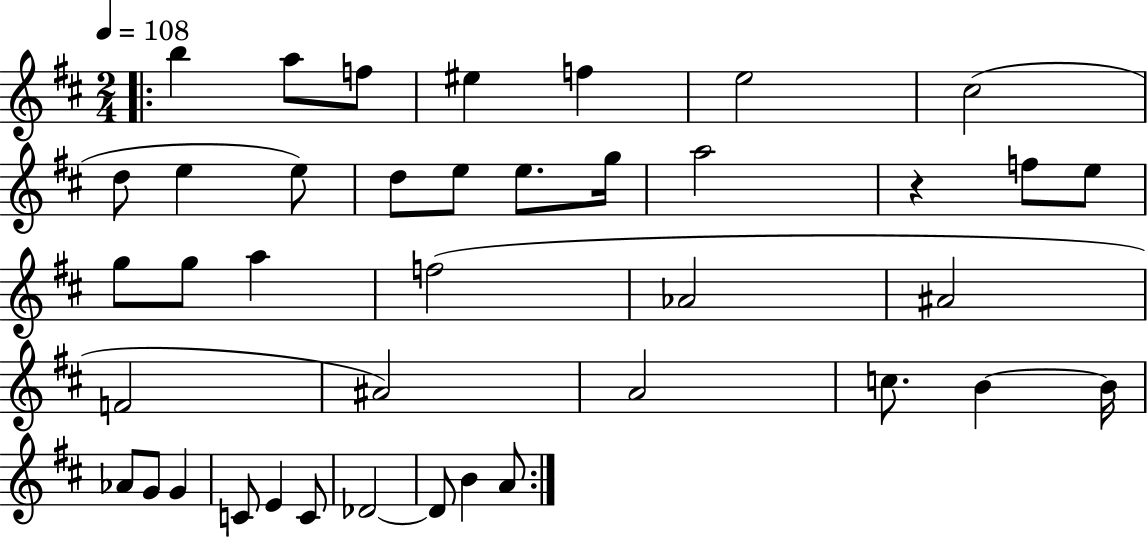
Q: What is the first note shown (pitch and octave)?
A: B5